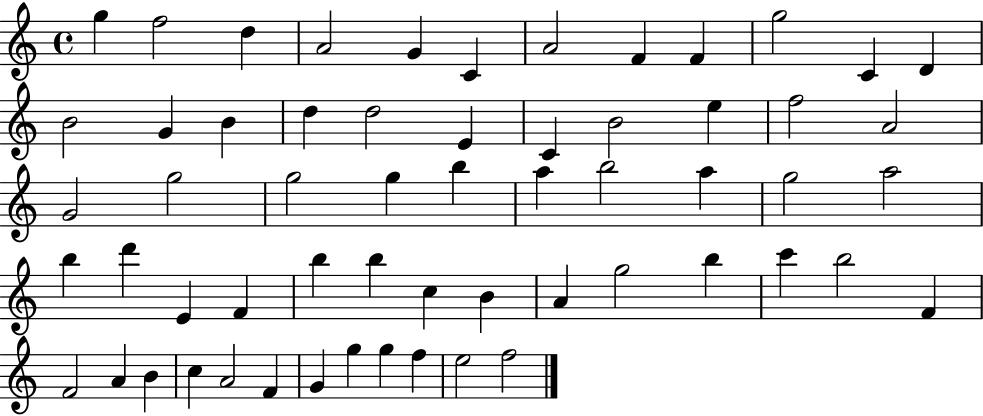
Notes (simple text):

G5/q F5/h D5/q A4/h G4/q C4/q A4/h F4/q F4/q G5/h C4/q D4/q B4/h G4/q B4/q D5/q D5/h E4/q C4/q B4/h E5/q F5/h A4/h G4/h G5/h G5/h G5/q B5/q A5/q B5/h A5/q G5/h A5/h B5/q D6/q E4/q F4/q B5/q B5/q C5/q B4/q A4/q G5/h B5/q C6/q B5/h F4/q F4/h A4/q B4/q C5/q A4/h F4/q G4/q G5/q G5/q F5/q E5/h F5/h